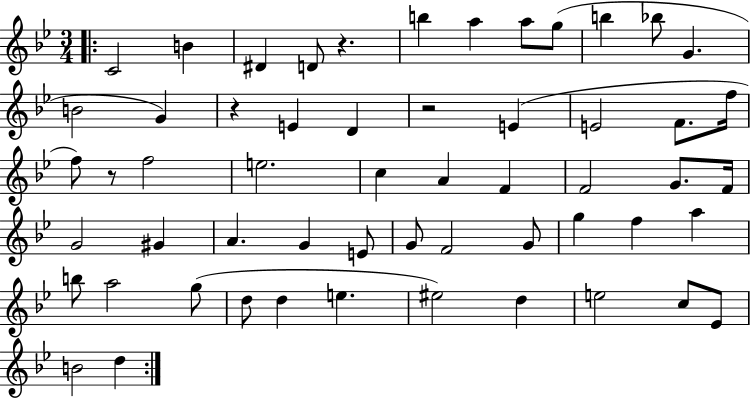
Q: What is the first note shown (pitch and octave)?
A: C4